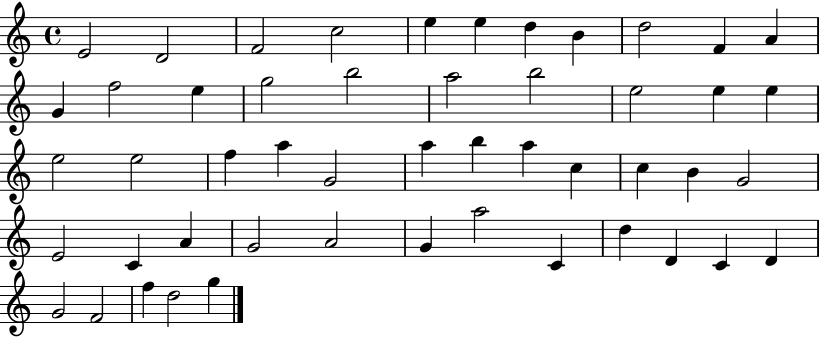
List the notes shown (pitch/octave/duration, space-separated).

E4/h D4/h F4/h C5/h E5/q E5/q D5/q B4/q D5/h F4/q A4/q G4/q F5/h E5/q G5/h B5/h A5/h B5/h E5/h E5/q E5/q E5/h E5/h F5/q A5/q G4/h A5/q B5/q A5/q C5/q C5/q B4/q G4/h E4/h C4/q A4/q G4/h A4/h G4/q A5/h C4/q D5/q D4/q C4/q D4/q G4/h F4/h F5/q D5/h G5/q